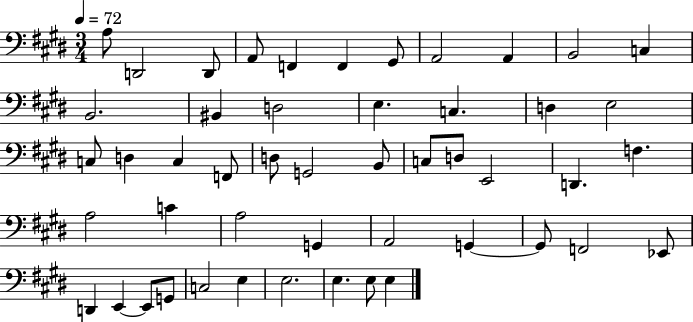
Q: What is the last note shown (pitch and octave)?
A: E3